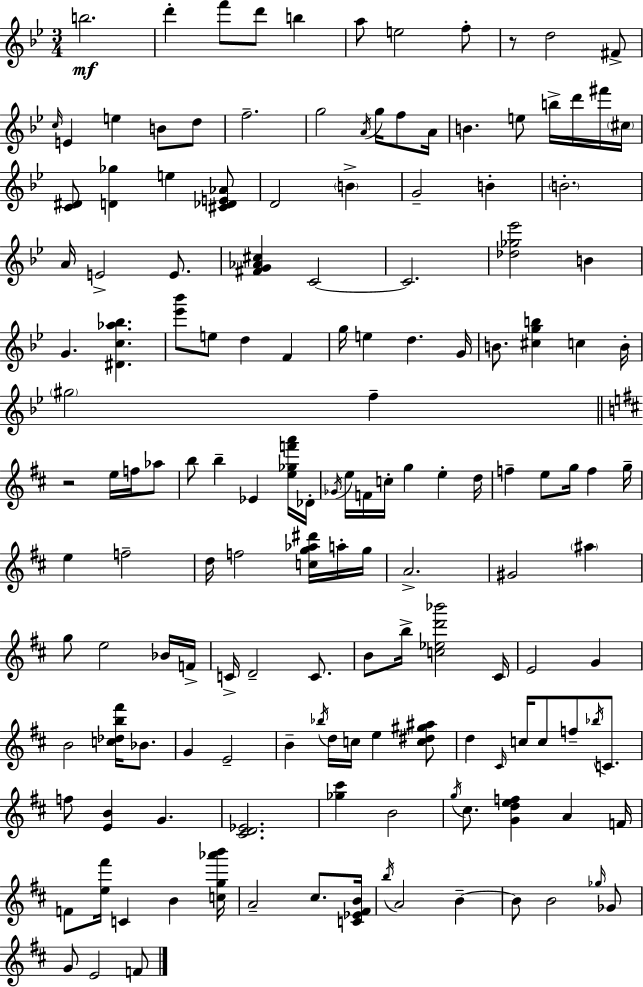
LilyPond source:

{
  \clef treble
  \numericTimeSignature
  \time 3/4
  \key g \minor
  b''2.\mf | d'''4-. f'''8 d'''8 b''4 | a''8 e''2 f''8-. | r8 d''2 fis'8-> | \break \grace { c''16 } e'4 e''4 b'8 d''8 | f''2.-- | g''2 \acciaccatura { a'16 } g''16 f''8 a'16 | b'4. e''8 b''16-> d'''16 fis'''16 \parenthesize cis''16 | \break <c' dis'>8 <d' ges''>4 e''4 <cis' des' e' aes'>8 | d'2 \parenthesize b'4-> | g'2-- b'4-. | \parenthesize b'2.-. | \break a'16 e'2-> e'8. | <fis' g' aes' cis''>4 c'2~ | c'2. | <des'' ges'' ees'''>2 b'4 | \break g'4. <dis' c'' aes'' bes''>4. | <ees''' bes'''>8 e''8 d''4 f'4 | g''16 e''4 d''4. g'16 | b'8. <cis'' g'' b''>4 c''4 b'16-. | \break \parenthesize gis''2 f''4-- | \bar "||" \break \key b \minor r2 e''16 f''16 aes''8 | b''8 b''4-- ees'4 <e'' ges'' f''' a'''>16 des'16-. | \acciaccatura { ges'16 } e''16 f'16 c''16-. g''4 e''4-. d''16 | f''4-- e''8 g''16 f''4 g''16-- | \break e''4 f''2-- | d''16 f''2 <c'' g'' aes'' dis'''>16 a''16-. g''16 | a'2.-> | gis'2 \parenthesize ais''4 | \break g''8 e''2 bes'16 f'16-> | c'16-> d'2-- c'8. | b'8 b''16-> <c'' ees'' d''' bes'''>2 cis'16 | e'2 g'4 | \break b'2 <c'' des'' b'' fis'''>16 bes'8. | g'4 e'2-- | b'4-- \acciaccatura { bes''16 } d''16 c''16 e''4 <c'' dis'' gis'' ais''>8 | d''4 \grace { cis'16 } c''16 c''8 f''8-- \acciaccatura { bes''16 } c'8. | \break f''8 <e' b'>4 g'4. | <cis' d' ees'>2. | <ges'' cis'''>4 b'2 | \acciaccatura { g''16 } cis''8. <g' d'' e'' f''>4 a'4 f'16 | \break f'8 <e'' fis'''>16 c'4 b'4 <c'' g'' aes''' b'''>16 | a'2-- cis''8. <c' ees' fis' b'>16 | \acciaccatura { b''16 } a'2 b'4--~ | b'8 b'2 \grace { ges''16 } ges'8 | \break g'8 e'2 f'8 | \bar "|."
}